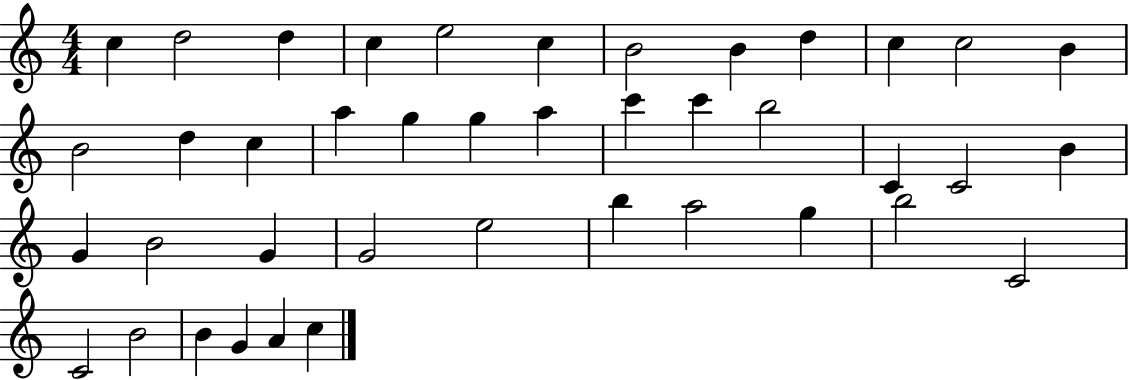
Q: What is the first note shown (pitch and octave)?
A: C5